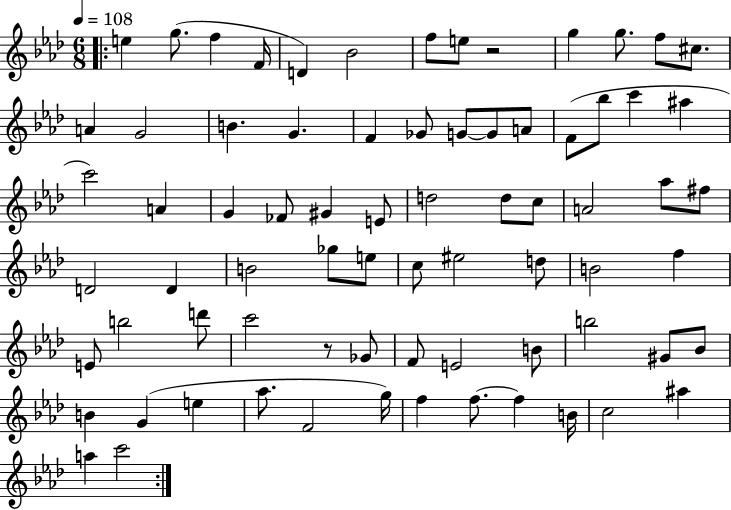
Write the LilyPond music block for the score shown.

{
  \clef treble
  \numericTimeSignature
  \time 6/8
  \key aes \major
  \tempo 4 = 108
  \repeat volta 2 { \bar ".|:" e''4 g''8.( f''4 f'16 | d'4) bes'2 | f''8 e''8 r2 | g''4 g''8. f''8 cis''8. | \break a'4 g'2 | b'4. g'4. | f'4 ges'8 g'8~ g'8 a'8 | f'8( bes''8 c'''4 ais''4 | \break c'''2) a'4 | g'4 fes'8 gis'4 e'8 | d''2 d''8 c''8 | a'2 aes''8 fis''8 | \break d'2 d'4 | b'2 ges''8 e''8 | c''8 eis''2 d''8 | b'2 f''4 | \break e'8 b''2 d'''8 | c'''2 r8 ges'8 | f'8 e'2 b'8 | b''2 gis'8 bes'8 | \break b'4 g'4( e''4 | aes''8. f'2 g''16) | f''4 f''8.~ f''4 b'16 | c''2 ais''4 | \break a''4 c'''2 | }
}